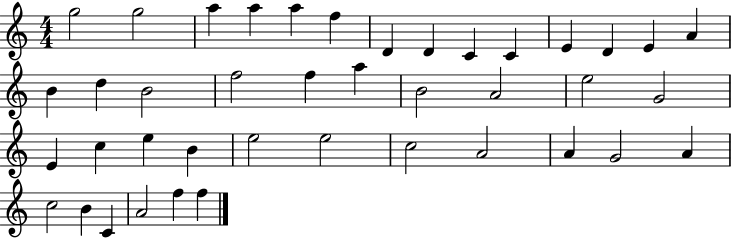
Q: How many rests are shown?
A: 0